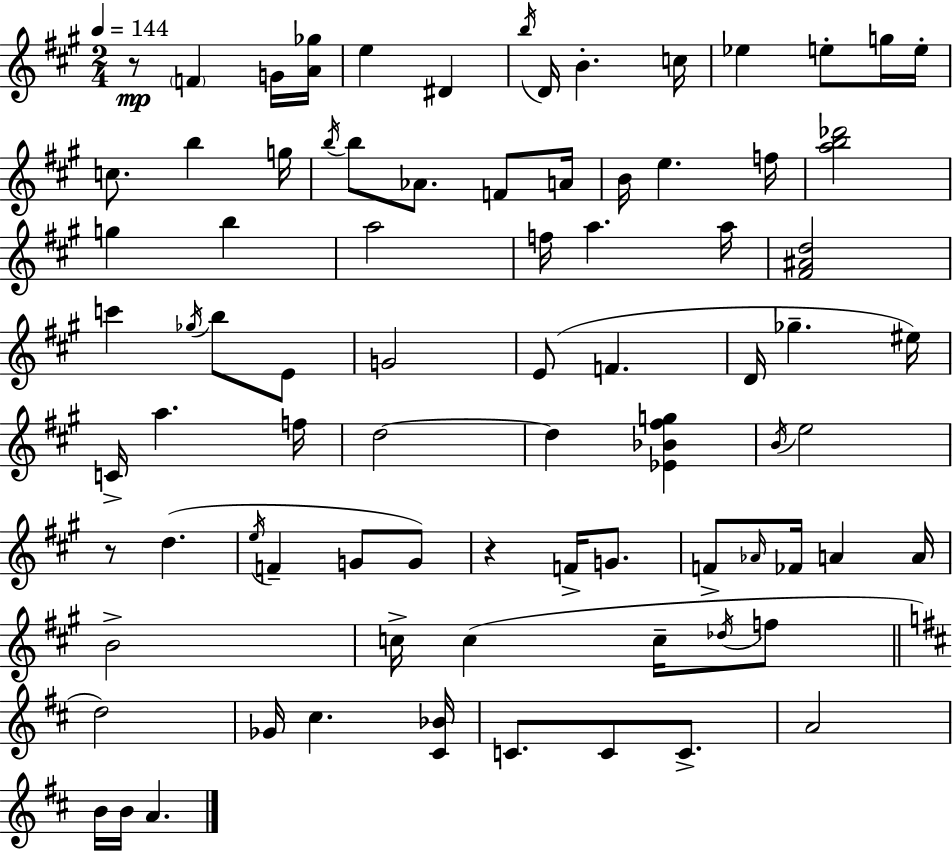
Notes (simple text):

R/e F4/q G4/s [A4,Gb5]/s E5/q D#4/q {B5/s} D4/s B4/q. C5/s Eb5/q E5/e G5/s E5/s C5/e. B5/q G5/s {B5/s} B5/e Ab4/e. F4/e A4/s B4/s E5/q. F5/s [A5,B5,Db6]/h G5/q B5/q A5/h F5/s A5/q. A5/s [F#4,A#4,D5]/h C6/q {Gb5/s} B5/e E4/e G4/h E4/e F4/q. D4/s Gb5/q. E#5/s C4/s A5/q. F5/s D5/h D5/q [Eb4,Bb4,F#5,G5]/q {B4/s} E5/h R/e D5/q. {E5/s} F4/q G4/e G4/e R/q F4/s G4/e. F4/e {Ab4/s} Fb4/s A4/q A4/s B4/h C5/s C5/q C5/s {Db5/s} F5/e D5/h Gb4/s C#5/q. [C#4,Bb4]/s C4/e. C4/e C4/e. A4/h B4/s B4/s A4/q.